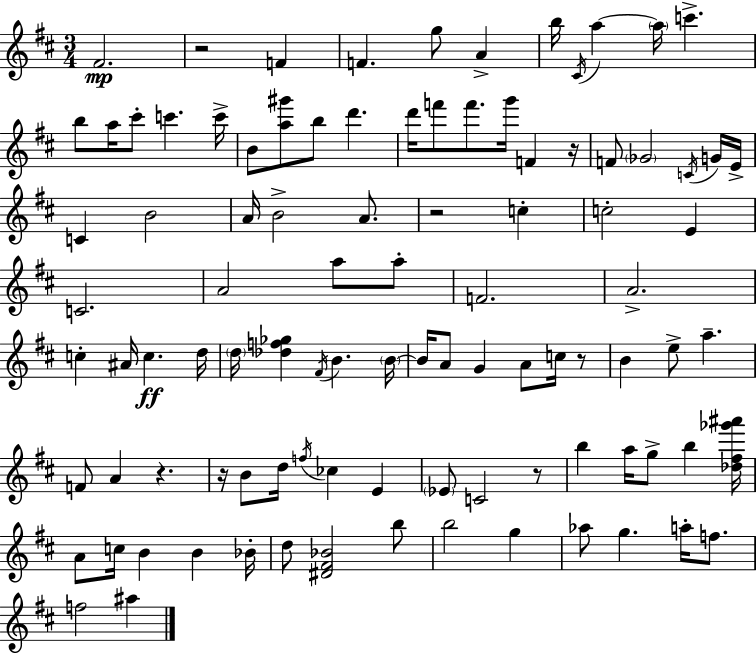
F#4/h. R/h F4/q F4/q. G5/e A4/q B5/s {C#4/s} A5/q A5/s C6/q. B5/e A5/s C#6/e C6/q. C6/s B4/e [A5,G#6]/e B5/e D6/q. D6/s F6/e F6/e. G6/s F4/q R/s F4/e Gb4/h {C4/s} G4/s E4/s C4/q B4/h A4/s B4/h A4/e. R/h C5/q C5/h E4/q C4/h. A4/h A5/e A5/e F4/h. A4/h. C5/q A#4/s C5/q. D5/s D5/s [Db5,F5,Gb5]/q {F#4/s} B4/q. B4/s B4/s A4/e G4/q A4/e C5/s R/e B4/q E5/e A5/q. F4/e A4/q R/q. R/s B4/e D5/s {F5/s} Cb5/q E4/q Eb4/e C4/h R/e B5/q A5/s G5/e B5/q [Db5,F#5,Gb6,A#6]/s A4/e C5/s B4/q B4/q Bb4/s D5/e [D#4,F#4,Bb4]/h B5/e B5/h G5/q Ab5/e G5/q. A5/s F5/e. F5/h A#5/q